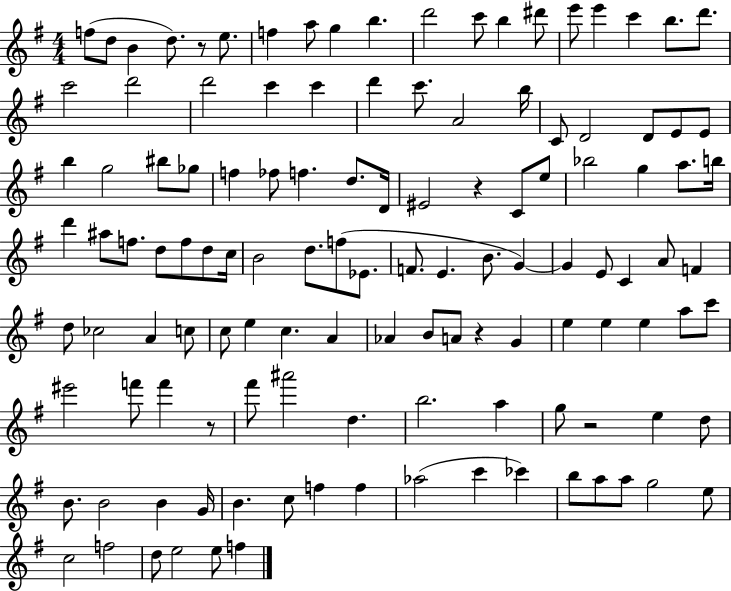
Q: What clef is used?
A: treble